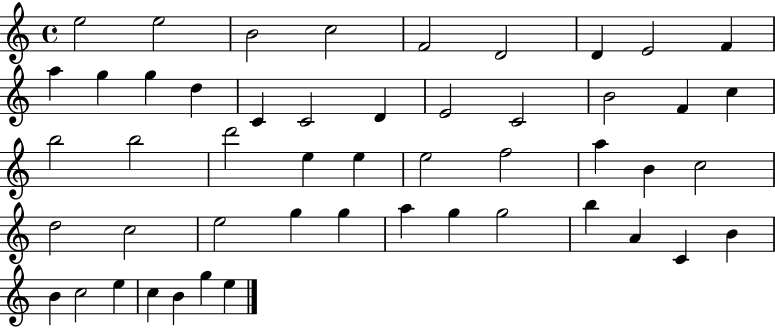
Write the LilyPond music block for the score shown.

{
  \clef treble
  \time 4/4
  \defaultTimeSignature
  \key c \major
  e''2 e''2 | b'2 c''2 | f'2 d'2 | d'4 e'2 f'4 | \break a''4 g''4 g''4 d''4 | c'4 c'2 d'4 | e'2 c'2 | b'2 f'4 c''4 | \break b''2 b''2 | d'''2 e''4 e''4 | e''2 f''2 | a''4 b'4 c''2 | \break d''2 c''2 | e''2 g''4 g''4 | a''4 g''4 g''2 | b''4 a'4 c'4 b'4 | \break b'4 c''2 e''4 | c''4 b'4 g''4 e''4 | \bar "|."
}